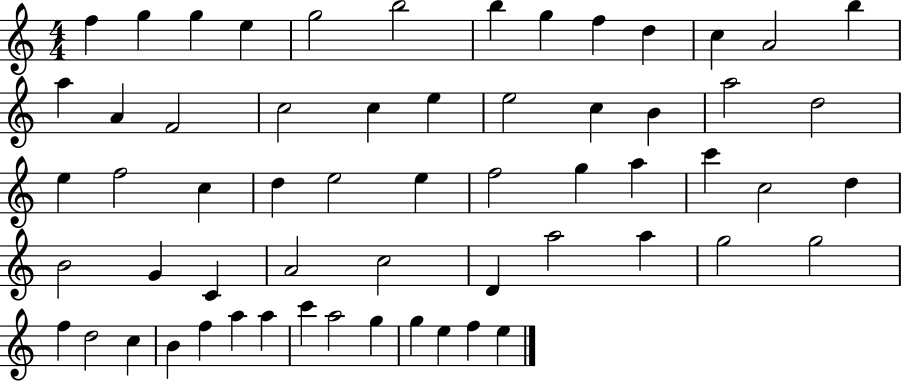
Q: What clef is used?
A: treble